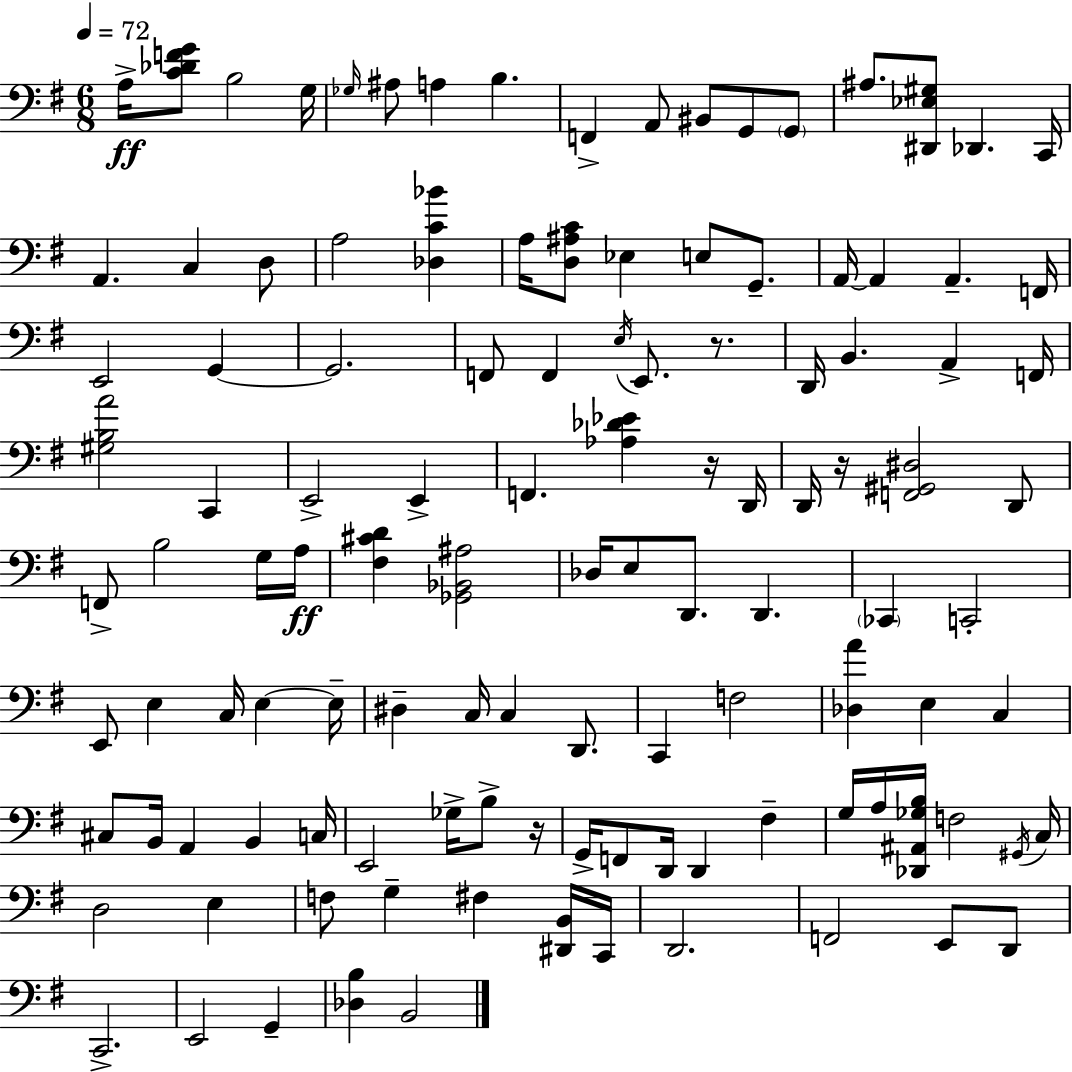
{
  \clef bass
  \numericTimeSignature
  \time 6/8
  \key g \major
  \tempo 4 = 72
  a16->\ff <c' des' f' g'>8 b2 g16 | \grace { ges16 } ais8 a4 b4. | f,4-> a,8 bis,8 g,8 \parenthesize g,8 | ais8. <dis, ees gis>8 des,4. c,16 | \break a,4. c4 d8 | a2 <des c' bes'>4 | a16 <d ais c'>8 ees4 e8 g,8.-- | a,16~ a,4 a,4.-- f,16 | \break e,2 g,4~ | g,2. | f,8 f,4 \acciaccatura { e16 } e,8. r8. | d,16 b,4. a,4-> f,16 | \break <gis b a'>2 c,4 | e,2-> e,4-> | f,4. <aes des' ees'>4 r16 d,16 | d,16 r16 <f, gis, dis>2 d,8 | \break f,8-> b2 g16 a16\ff | <fis cis' d'>4 <ges, bes, ais>2 | des16 e8 d,8. d,4. | \parenthesize ces,4 c,2-. | \break e,8 e4 c16 e4~ e16-- | dis4-- c16 c4 d,8. | c,4 f2 | <des a'>4 e4 c4 | \break cis8 b,16 a,4 b,4 c16 | e,2 ges16-> b8-> r16 | g,16-> f,8 d,16 d,4 fis4-- | g16 a16 <des, ais, ges b>16 f2 \acciaccatura { gis,16 } c16 | \break d2 e4 | f8 g4-- fis4 <dis, b,>16 c,16 | d,2. | f,2 e,8 d,8 | \break c,2.-> | e,2 g,4-- | <des b>4 b,2 | \bar "|."
}